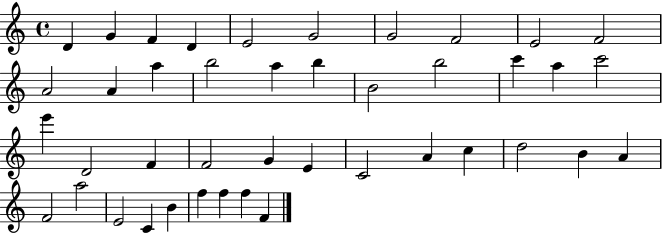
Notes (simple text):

D4/q G4/q F4/q D4/q E4/h G4/h G4/h F4/h E4/h F4/h A4/h A4/q A5/q B5/h A5/q B5/q B4/h B5/h C6/q A5/q C6/h E6/q D4/h F4/q F4/h G4/q E4/q C4/h A4/q C5/q D5/h B4/q A4/q F4/h A5/h E4/h C4/q B4/q F5/q F5/q F5/q F4/q